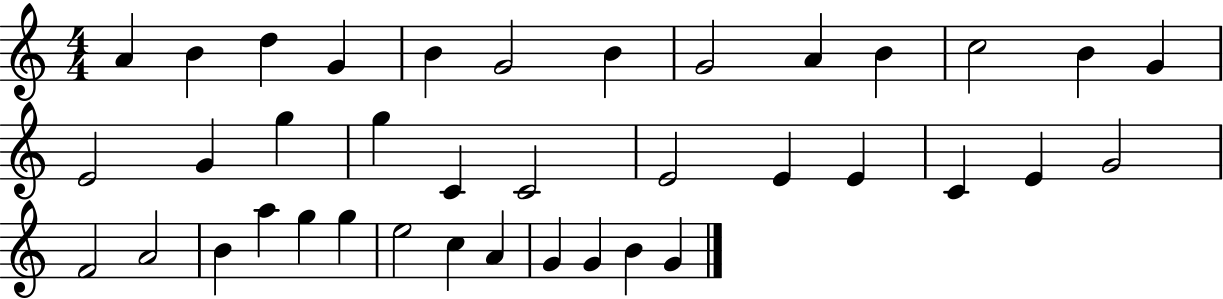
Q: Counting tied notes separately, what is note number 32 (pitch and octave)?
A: E5